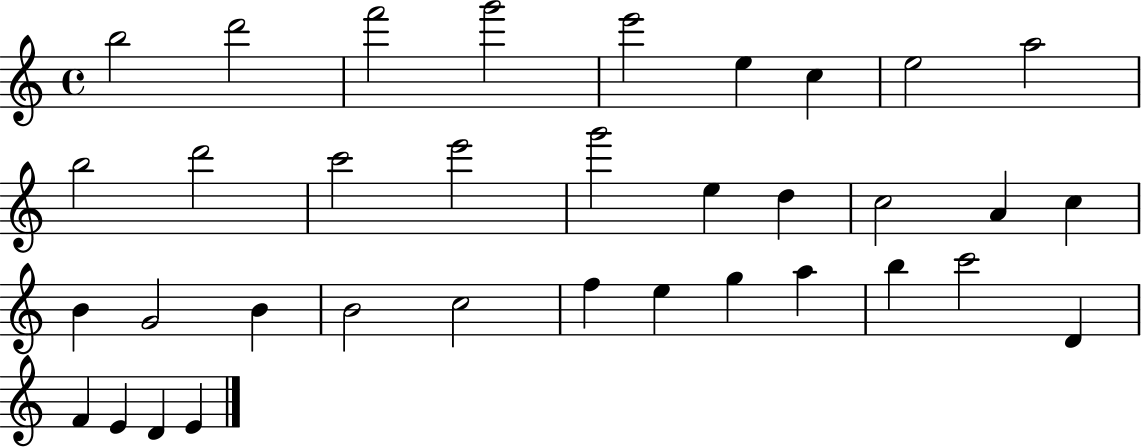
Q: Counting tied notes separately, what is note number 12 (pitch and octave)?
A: C6